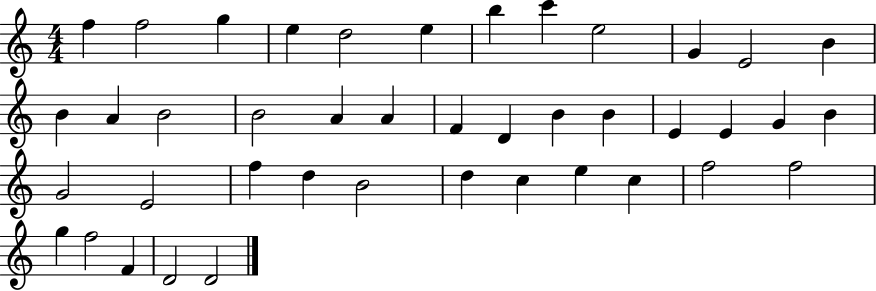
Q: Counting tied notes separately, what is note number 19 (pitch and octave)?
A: F4